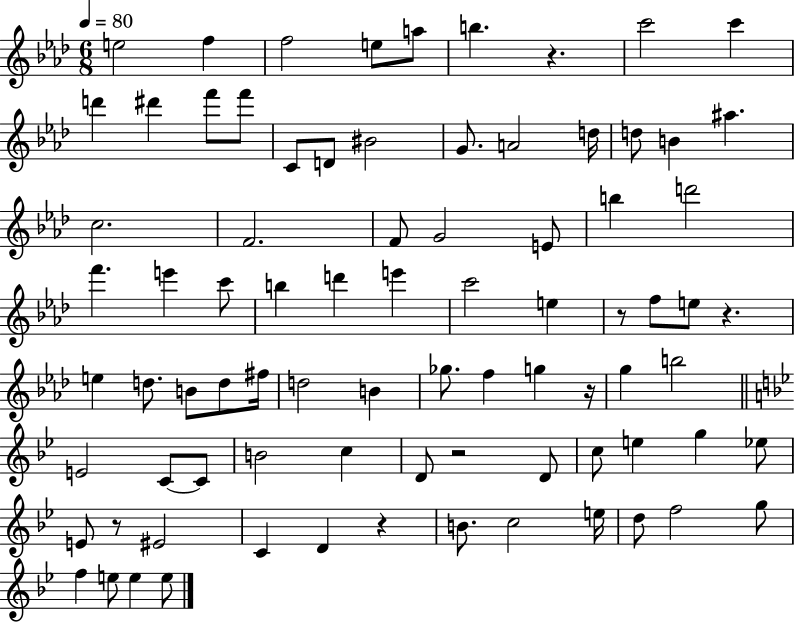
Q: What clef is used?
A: treble